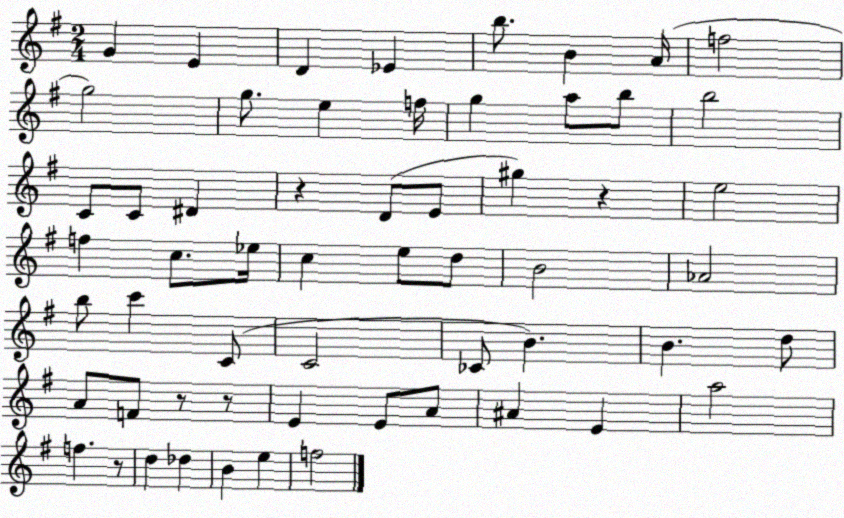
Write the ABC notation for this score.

X:1
T:
M:2/4
L:1/8
K:G
G2 E2 | D2 _E2 | b3/2 B2 (A/2 | =f4 |
g4) | g3/2 e2 =f/2 | g2 a b | b4 |
C C ^D2 | z2 (D E | ^g2) z2 | e4 |
=f2 c3/2 _e/2 | c2 e d | B4 | _A4 |
b c'2 (C | C4 | _C B3) | B3 d |
A =F z z | E2 E A | ^A2 E2 | a4 |
=f3 z | d2 _d2 | B2 e2 | =f4 |]